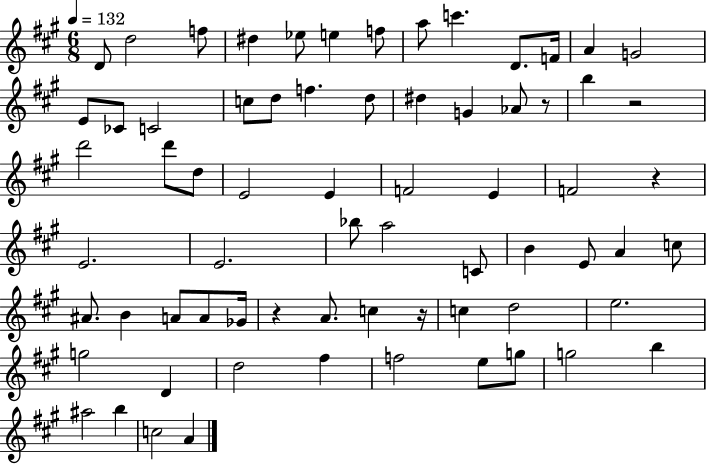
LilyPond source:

{
  \clef treble
  \numericTimeSignature
  \time 6/8
  \key a \major
  \tempo 4 = 132
  d'8 d''2 f''8 | dis''4 ees''8 e''4 f''8 | a''8 c'''4. d'8. f'16 | a'4 g'2 | \break e'8 ces'8 c'2 | c''8 d''8 f''4. d''8 | dis''4 g'4 aes'8 r8 | b''4 r2 | \break d'''2 d'''8 d''8 | e'2 e'4 | f'2 e'4 | f'2 r4 | \break e'2. | e'2. | bes''8 a''2 c'8 | b'4 e'8 a'4 c''8 | \break ais'8. b'4 a'8 a'8 ges'16 | r4 a'8. c''4 r16 | c''4 d''2 | e''2. | \break g''2 d'4 | d''2 fis''4 | f''2 e''8 g''8 | g''2 b''4 | \break ais''2 b''4 | c''2 a'4 | \bar "|."
}